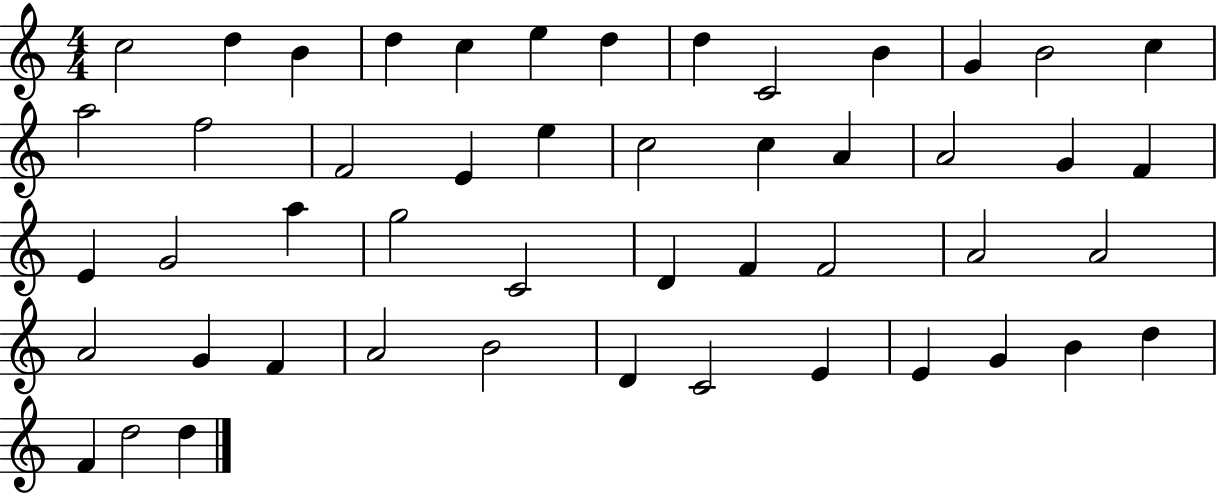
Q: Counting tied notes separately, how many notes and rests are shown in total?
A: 49